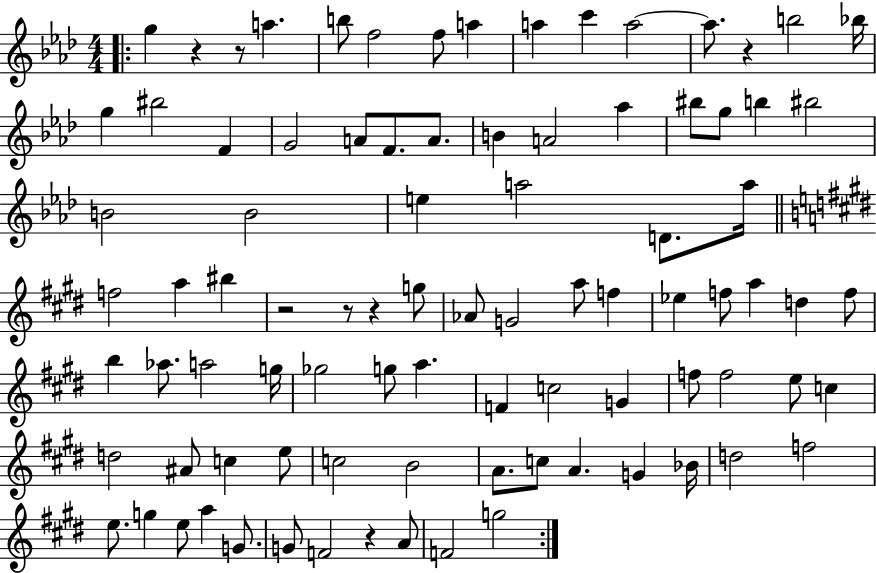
X:1
T:
M:4/4
L:1/8
K:Ab
|: g2 z2 z =a3 | =b f4 f =a2 | =a2 c'2 =a4- | =a3/2 z2 =b4 _b/2 |
g2 ^b4 F2 | G4 =A F3/2 =A3/2 | =B2 =A4 _a2 | ^b g =b2 ^b4 |
=B4 =B4 | =e2 =a4 =D3/2 =a/2 ||
K:E
=f4 a2 ^b2 | z4 z z2 =g | _A =G4 =a =f2 | _e2 =f a2 =d2 =f |
b2 _a3/2 =a4 =g/2 | _g4 =g a3 | =F2 =c4 =G2 | =f =f4 e =c2 |
=d4 ^A =c2 e | =c4 B4 | A3/2 =c A3 =G2 _B/2 | =d4 =f4 |
e3/2 =g2 e a2 =G3/2 | =G =F4 z2 A | =F4 =g4 :|